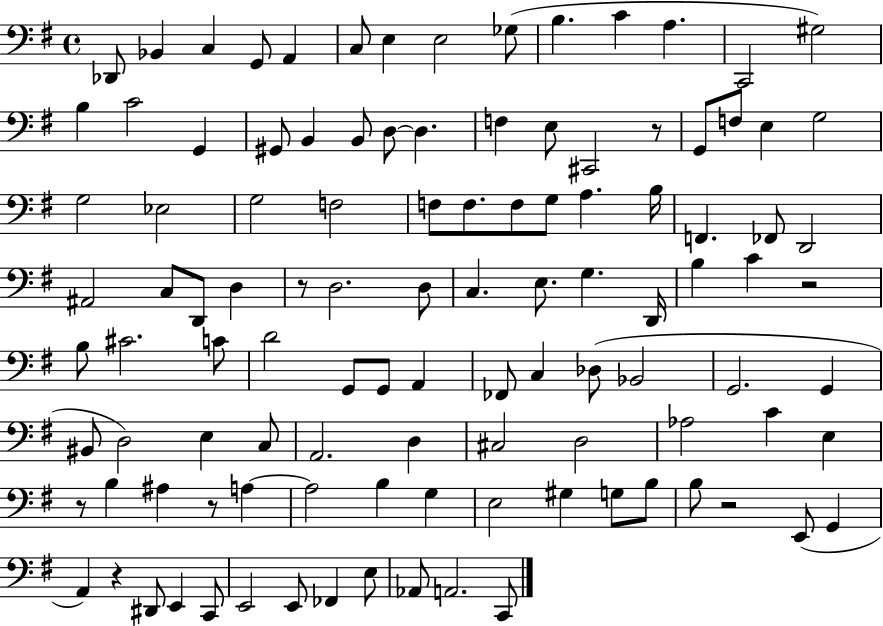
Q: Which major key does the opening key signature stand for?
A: G major